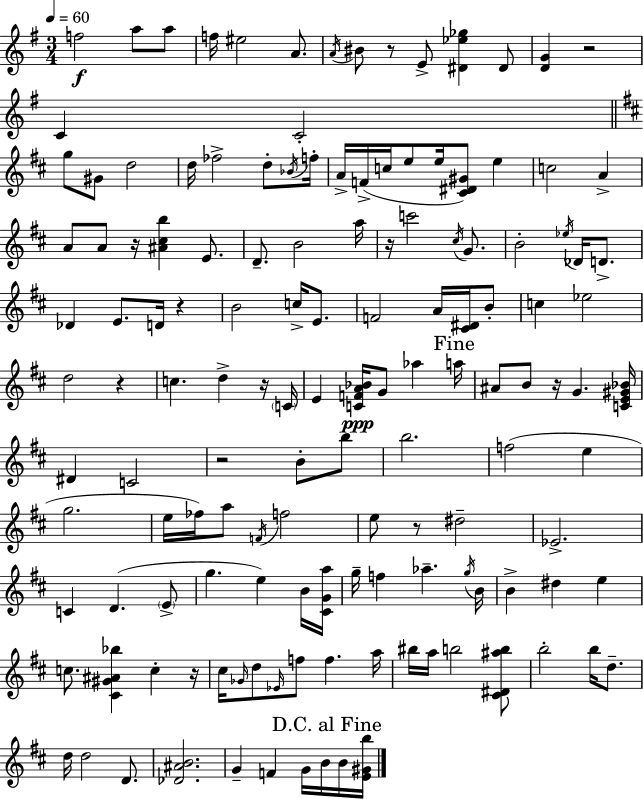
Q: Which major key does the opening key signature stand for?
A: G major